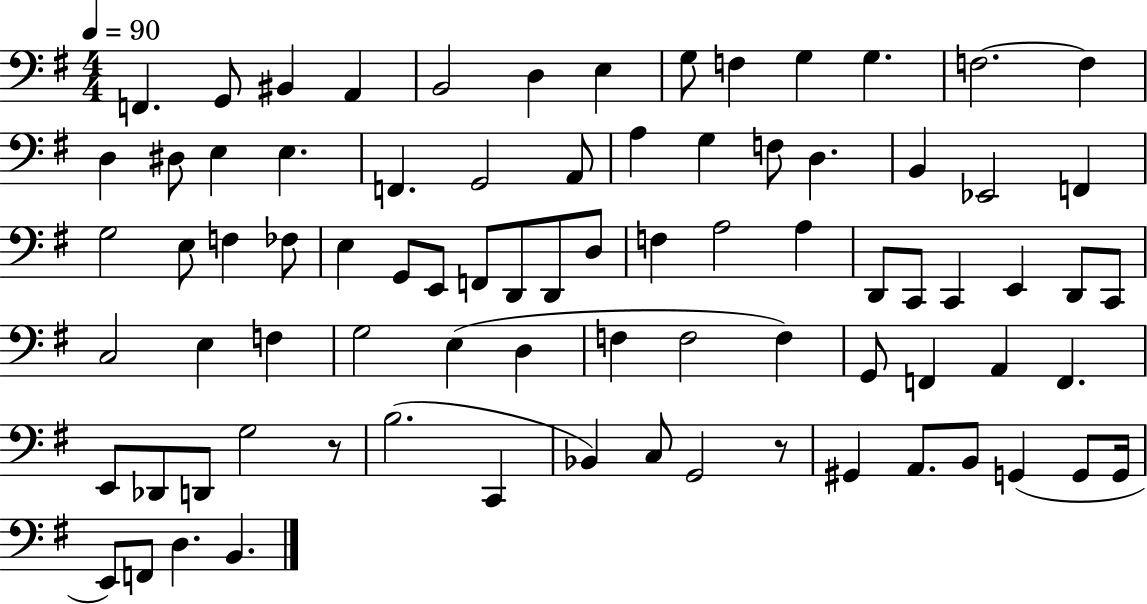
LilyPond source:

{
  \clef bass
  \numericTimeSignature
  \time 4/4
  \key g \major
  \tempo 4 = 90
  f,4. g,8 bis,4 a,4 | b,2 d4 e4 | g8 f4 g4 g4. | f2.~ f4 | \break d4 dis8 e4 e4. | f,4. g,2 a,8 | a4 g4 f8 d4. | b,4 ees,2 f,4 | \break g2 e8 f4 fes8 | e4 g,8 e,8 f,8 d,8 d,8 d8 | f4 a2 a4 | d,8 c,8 c,4 e,4 d,8 c,8 | \break c2 e4 f4 | g2 e4( d4 | f4 f2 f4) | g,8 f,4 a,4 f,4. | \break e,8 des,8 d,8 g2 r8 | b2.( c,4 | bes,4) c8 g,2 r8 | gis,4 a,8. b,8 g,4( g,8 g,16 | \break e,8) f,8 d4. b,4. | \bar "|."
}